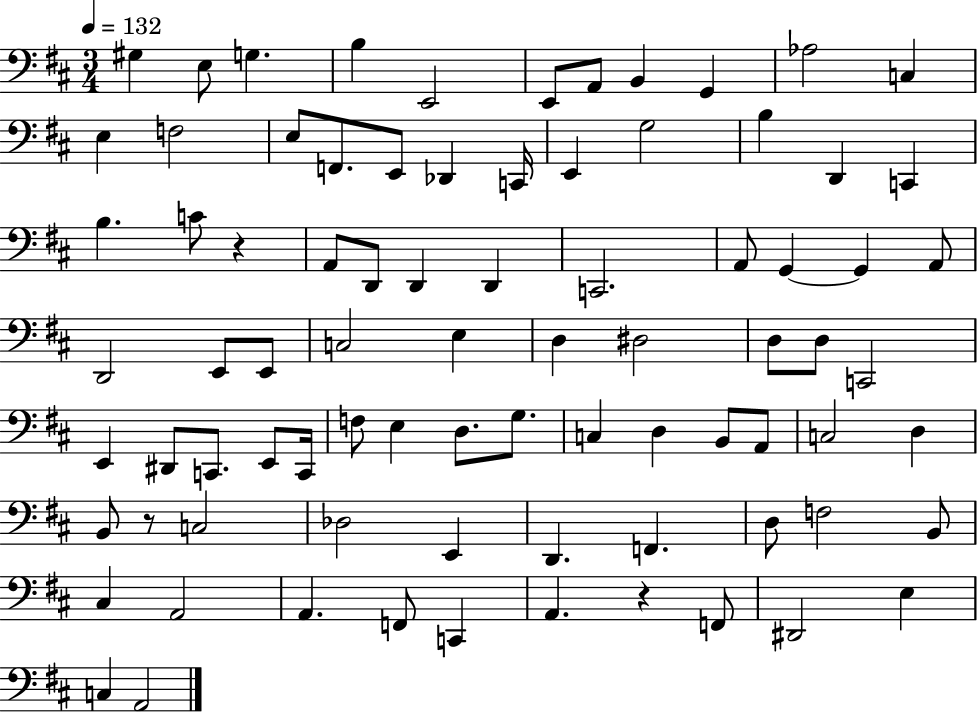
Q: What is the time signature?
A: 3/4